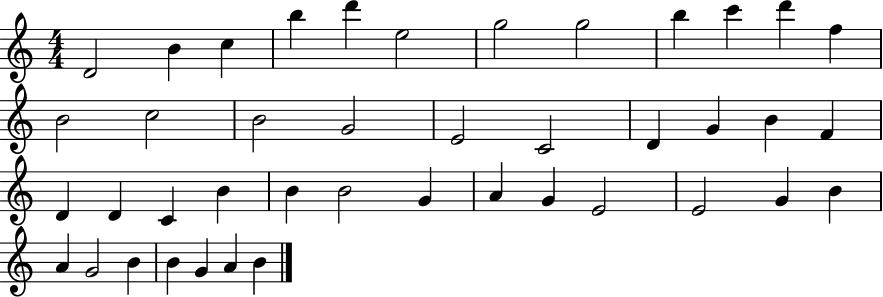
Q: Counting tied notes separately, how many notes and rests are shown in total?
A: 42